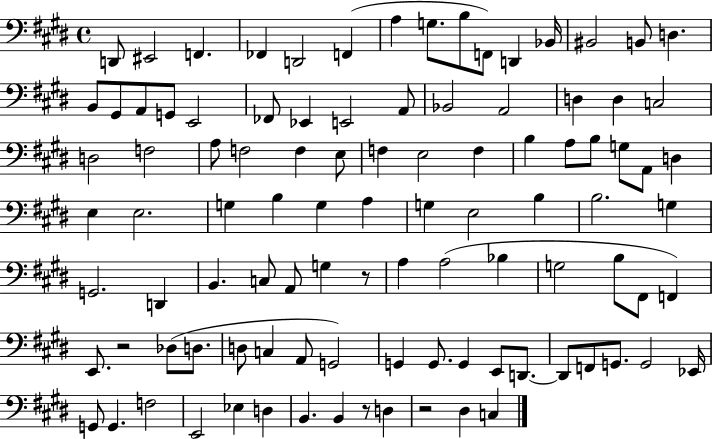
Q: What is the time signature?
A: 4/4